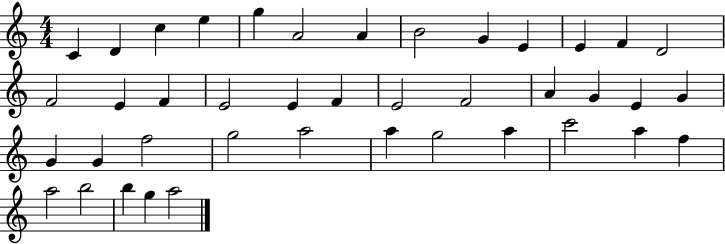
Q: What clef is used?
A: treble